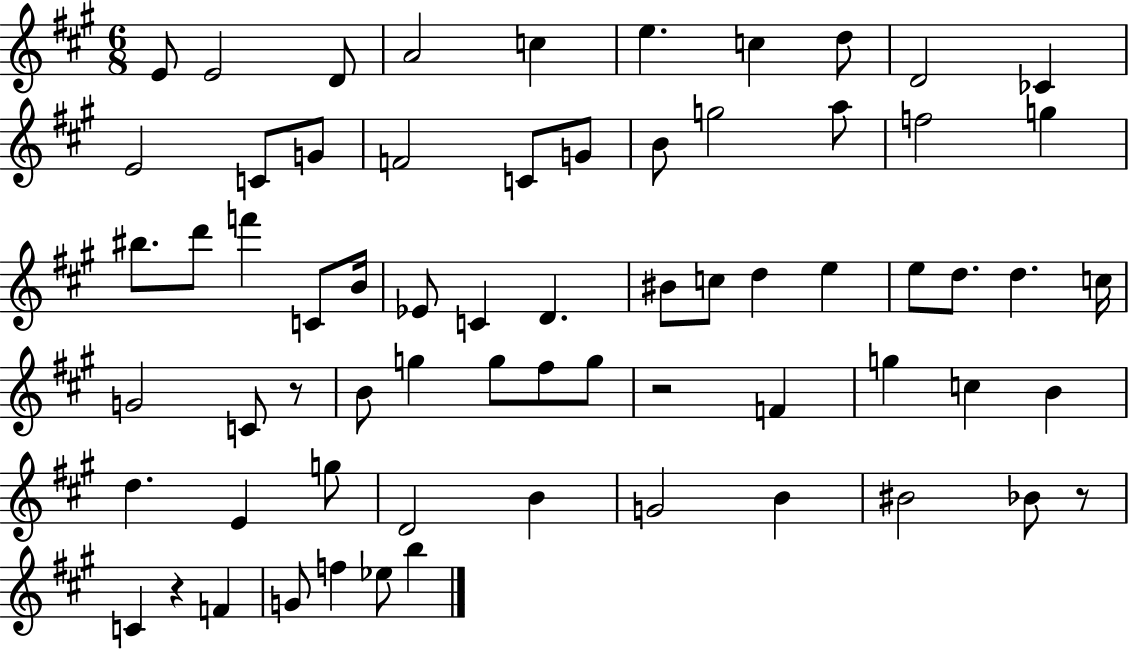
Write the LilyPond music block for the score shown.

{
  \clef treble
  \numericTimeSignature
  \time 6/8
  \key a \major
  e'8 e'2 d'8 | a'2 c''4 | e''4. c''4 d''8 | d'2 ces'4 | \break e'2 c'8 g'8 | f'2 c'8 g'8 | b'8 g''2 a''8 | f''2 g''4 | \break bis''8. d'''8 f'''4 c'8 b'16 | ees'8 c'4 d'4. | bis'8 c''8 d''4 e''4 | e''8 d''8. d''4. c''16 | \break g'2 c'8 r8 | b'8 g''4 g''8 fis''8 g''8 | r2 f'4 | g''4 c''4 b'4 | \break d''4. e'4 g''8 | d'2 b'4 | g'2 b'4 | bis'2 bes'8 r8 | \break c'4 r4 f'4 | g'8 f''4 ees''8 b''4 | \bar "|."
}